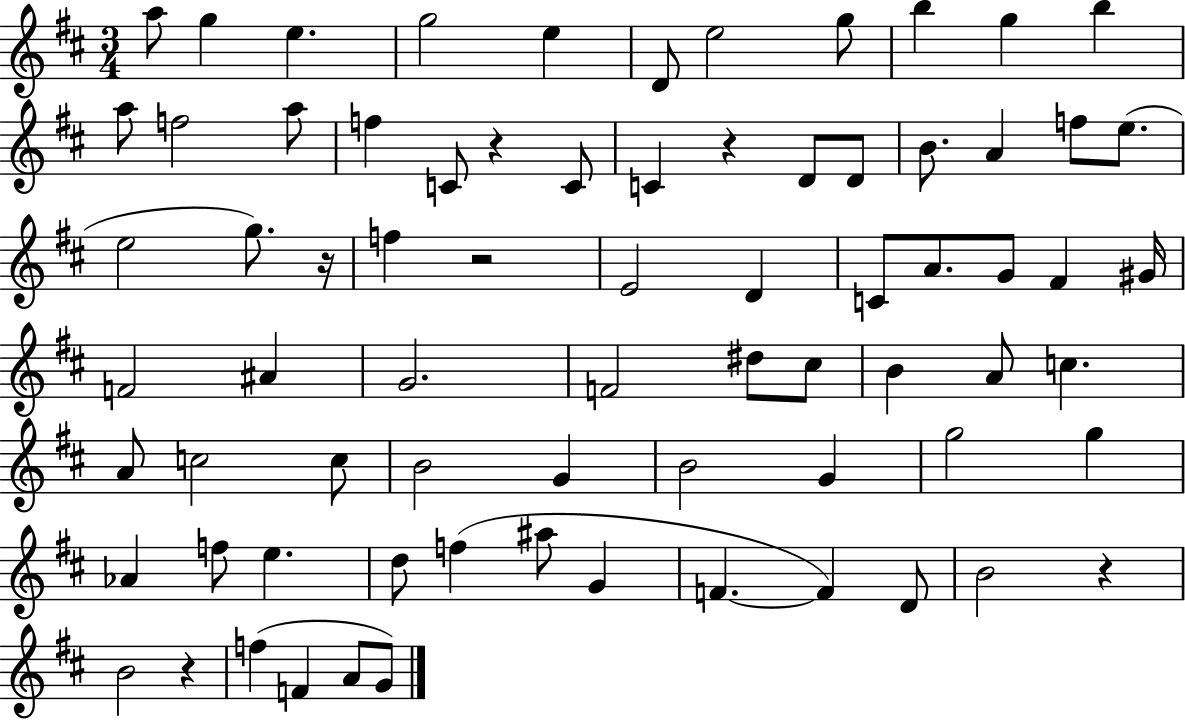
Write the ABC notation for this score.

X:1
T:
M:3/4
L:1/8
K:D
a g2 e3 | g4 e2 | D e4 g | b2 g2 b2 |
a =f4 a | =f2 =C z2 =C | =C2 z2 D D | B3/2 A2 =f (e3/2 |
e4 g3/2) z/2 | =f2 z4 | E4 D2 | =C A3/2 G F2 ^G/2 |
=F4 ^A2 | G6 | =F4 ^d c | B2 A =c3 |
A =c4 =c | B4 G2 | B4 G2 | g4 g2 |
_A2 =f e3 | d (=f2 ^a G2 | =F3- =F2) D | B4 z2 |
B4 z2 | (=f2 =F2 A G) |]